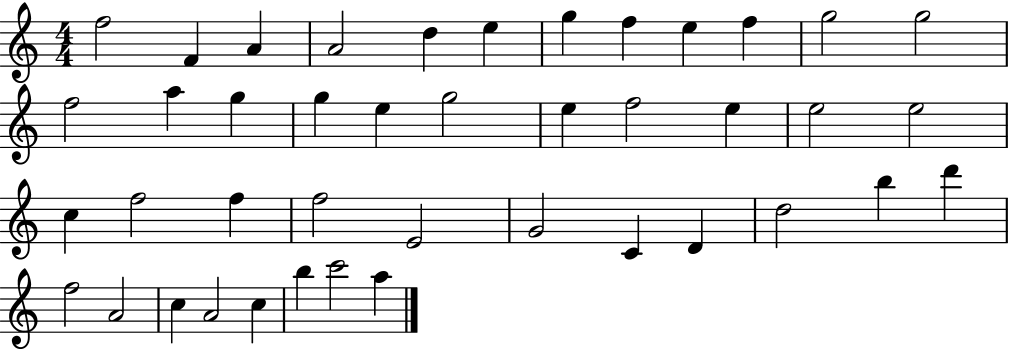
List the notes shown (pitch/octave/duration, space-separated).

F5/h F4/q A4/q A4/h D5/q E5/q G5/q F5/q E5/q F5/q G5/h G5/h F5/h A5/q G5/q G5/q E5/q G5/h E5/q F5/h E5/q E5/h E5/h C5/q F5/h F5/q F5/h E4/h G4/h C4/q D4/q D5/h B5/q D6/q F5/h A4/h C5/q A4/h C5/q B5/q C6/h A5/q